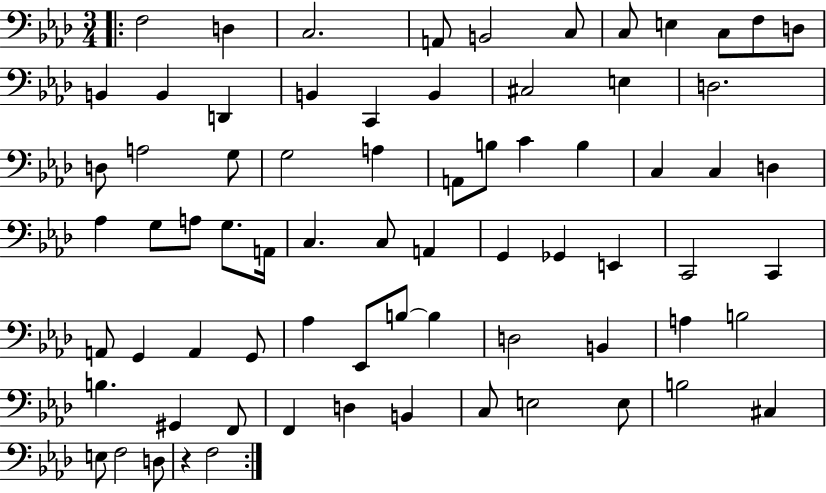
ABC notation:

X:1
T:
M:3/4
L:1/8
K:Ab clef=bass
|: F,4 =D,2 | C,6 | =A,, =B,,4 C, | C, =E,2 C, F, =D, |
=B,,2 =B,,2 =D,,2 | =B,,2 C,,2 =B,,2 | ^C,4 =E,2 | =D,6 |
=D, =A,4 G, | G,4 =A,2 | =A,, =B, C2 =B,2 | C,2 C,2 =D,2 |
A,2 G, =A, G,3/2 =A,,/2 | C,3 C, =A,,2 | G,,2 _G,,2 =E,,2 | C,,4 C,,2 |
=A,, G,,2 =A,,2 G,, | A,2 E,, =B,- =B,2 | =D,4 =B,,2 | =A,2 =B,4 |
=B,3 ^G,,2 F,, | F,,2 =D,2 =B,,2 | C, =E,4 =E, | =B,4 ^C,2 |
=E, F,4 =D, | z2 F,4 :|